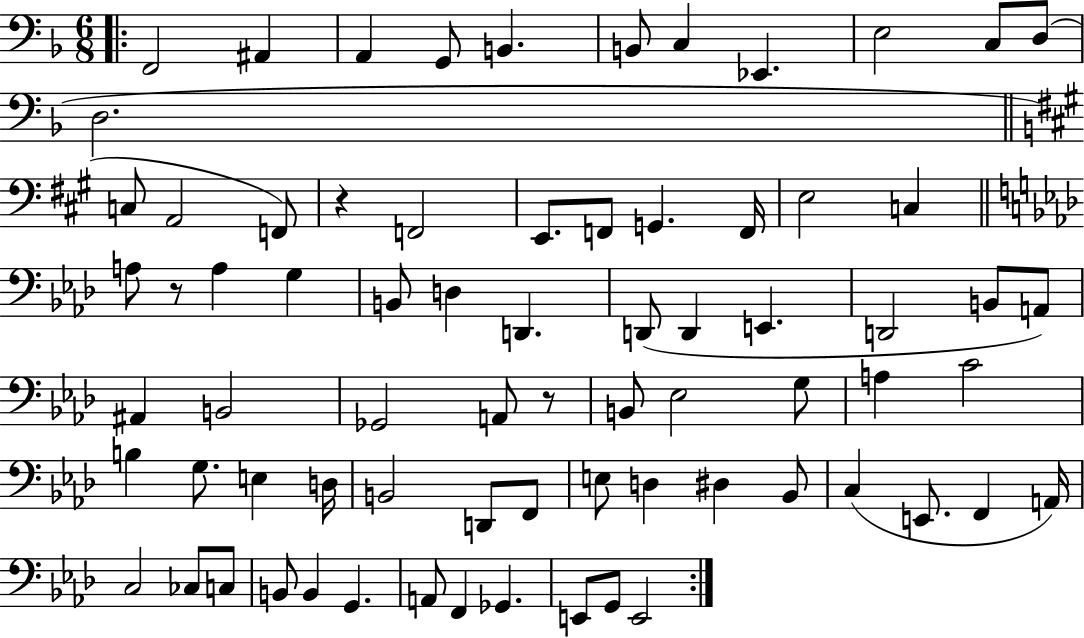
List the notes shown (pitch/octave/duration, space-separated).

F2/h A#2/q A2/q G2/e B2/q. B2/e C3/q Eb2/q. E3/h C3/e D3/e D3/h. C3/e A2/h F2/e R/q F2/h E2/e. F2/e G2/q. F2/s E3/h C3/q A3/e R/e A3/q G3/q B2/e D3/q D2/q. D2/e D2/q E2/q. D2/h B2/e A2/e A#2/q B2/h Gb2/h A2/e R/e B2/e Eb3/h G3/e A3/q C4/h B3/q G3/e. E3/q D3/s B2/h D2/e F2/e E3/e D3/q D#3/q Bb2/e C3/q E2/e. F2/q A2/s C3/h Cb3/e C3/e B2/e B2/q G2/q. A2/e F2/q Gb2/q. E2/e G2/e E2/h